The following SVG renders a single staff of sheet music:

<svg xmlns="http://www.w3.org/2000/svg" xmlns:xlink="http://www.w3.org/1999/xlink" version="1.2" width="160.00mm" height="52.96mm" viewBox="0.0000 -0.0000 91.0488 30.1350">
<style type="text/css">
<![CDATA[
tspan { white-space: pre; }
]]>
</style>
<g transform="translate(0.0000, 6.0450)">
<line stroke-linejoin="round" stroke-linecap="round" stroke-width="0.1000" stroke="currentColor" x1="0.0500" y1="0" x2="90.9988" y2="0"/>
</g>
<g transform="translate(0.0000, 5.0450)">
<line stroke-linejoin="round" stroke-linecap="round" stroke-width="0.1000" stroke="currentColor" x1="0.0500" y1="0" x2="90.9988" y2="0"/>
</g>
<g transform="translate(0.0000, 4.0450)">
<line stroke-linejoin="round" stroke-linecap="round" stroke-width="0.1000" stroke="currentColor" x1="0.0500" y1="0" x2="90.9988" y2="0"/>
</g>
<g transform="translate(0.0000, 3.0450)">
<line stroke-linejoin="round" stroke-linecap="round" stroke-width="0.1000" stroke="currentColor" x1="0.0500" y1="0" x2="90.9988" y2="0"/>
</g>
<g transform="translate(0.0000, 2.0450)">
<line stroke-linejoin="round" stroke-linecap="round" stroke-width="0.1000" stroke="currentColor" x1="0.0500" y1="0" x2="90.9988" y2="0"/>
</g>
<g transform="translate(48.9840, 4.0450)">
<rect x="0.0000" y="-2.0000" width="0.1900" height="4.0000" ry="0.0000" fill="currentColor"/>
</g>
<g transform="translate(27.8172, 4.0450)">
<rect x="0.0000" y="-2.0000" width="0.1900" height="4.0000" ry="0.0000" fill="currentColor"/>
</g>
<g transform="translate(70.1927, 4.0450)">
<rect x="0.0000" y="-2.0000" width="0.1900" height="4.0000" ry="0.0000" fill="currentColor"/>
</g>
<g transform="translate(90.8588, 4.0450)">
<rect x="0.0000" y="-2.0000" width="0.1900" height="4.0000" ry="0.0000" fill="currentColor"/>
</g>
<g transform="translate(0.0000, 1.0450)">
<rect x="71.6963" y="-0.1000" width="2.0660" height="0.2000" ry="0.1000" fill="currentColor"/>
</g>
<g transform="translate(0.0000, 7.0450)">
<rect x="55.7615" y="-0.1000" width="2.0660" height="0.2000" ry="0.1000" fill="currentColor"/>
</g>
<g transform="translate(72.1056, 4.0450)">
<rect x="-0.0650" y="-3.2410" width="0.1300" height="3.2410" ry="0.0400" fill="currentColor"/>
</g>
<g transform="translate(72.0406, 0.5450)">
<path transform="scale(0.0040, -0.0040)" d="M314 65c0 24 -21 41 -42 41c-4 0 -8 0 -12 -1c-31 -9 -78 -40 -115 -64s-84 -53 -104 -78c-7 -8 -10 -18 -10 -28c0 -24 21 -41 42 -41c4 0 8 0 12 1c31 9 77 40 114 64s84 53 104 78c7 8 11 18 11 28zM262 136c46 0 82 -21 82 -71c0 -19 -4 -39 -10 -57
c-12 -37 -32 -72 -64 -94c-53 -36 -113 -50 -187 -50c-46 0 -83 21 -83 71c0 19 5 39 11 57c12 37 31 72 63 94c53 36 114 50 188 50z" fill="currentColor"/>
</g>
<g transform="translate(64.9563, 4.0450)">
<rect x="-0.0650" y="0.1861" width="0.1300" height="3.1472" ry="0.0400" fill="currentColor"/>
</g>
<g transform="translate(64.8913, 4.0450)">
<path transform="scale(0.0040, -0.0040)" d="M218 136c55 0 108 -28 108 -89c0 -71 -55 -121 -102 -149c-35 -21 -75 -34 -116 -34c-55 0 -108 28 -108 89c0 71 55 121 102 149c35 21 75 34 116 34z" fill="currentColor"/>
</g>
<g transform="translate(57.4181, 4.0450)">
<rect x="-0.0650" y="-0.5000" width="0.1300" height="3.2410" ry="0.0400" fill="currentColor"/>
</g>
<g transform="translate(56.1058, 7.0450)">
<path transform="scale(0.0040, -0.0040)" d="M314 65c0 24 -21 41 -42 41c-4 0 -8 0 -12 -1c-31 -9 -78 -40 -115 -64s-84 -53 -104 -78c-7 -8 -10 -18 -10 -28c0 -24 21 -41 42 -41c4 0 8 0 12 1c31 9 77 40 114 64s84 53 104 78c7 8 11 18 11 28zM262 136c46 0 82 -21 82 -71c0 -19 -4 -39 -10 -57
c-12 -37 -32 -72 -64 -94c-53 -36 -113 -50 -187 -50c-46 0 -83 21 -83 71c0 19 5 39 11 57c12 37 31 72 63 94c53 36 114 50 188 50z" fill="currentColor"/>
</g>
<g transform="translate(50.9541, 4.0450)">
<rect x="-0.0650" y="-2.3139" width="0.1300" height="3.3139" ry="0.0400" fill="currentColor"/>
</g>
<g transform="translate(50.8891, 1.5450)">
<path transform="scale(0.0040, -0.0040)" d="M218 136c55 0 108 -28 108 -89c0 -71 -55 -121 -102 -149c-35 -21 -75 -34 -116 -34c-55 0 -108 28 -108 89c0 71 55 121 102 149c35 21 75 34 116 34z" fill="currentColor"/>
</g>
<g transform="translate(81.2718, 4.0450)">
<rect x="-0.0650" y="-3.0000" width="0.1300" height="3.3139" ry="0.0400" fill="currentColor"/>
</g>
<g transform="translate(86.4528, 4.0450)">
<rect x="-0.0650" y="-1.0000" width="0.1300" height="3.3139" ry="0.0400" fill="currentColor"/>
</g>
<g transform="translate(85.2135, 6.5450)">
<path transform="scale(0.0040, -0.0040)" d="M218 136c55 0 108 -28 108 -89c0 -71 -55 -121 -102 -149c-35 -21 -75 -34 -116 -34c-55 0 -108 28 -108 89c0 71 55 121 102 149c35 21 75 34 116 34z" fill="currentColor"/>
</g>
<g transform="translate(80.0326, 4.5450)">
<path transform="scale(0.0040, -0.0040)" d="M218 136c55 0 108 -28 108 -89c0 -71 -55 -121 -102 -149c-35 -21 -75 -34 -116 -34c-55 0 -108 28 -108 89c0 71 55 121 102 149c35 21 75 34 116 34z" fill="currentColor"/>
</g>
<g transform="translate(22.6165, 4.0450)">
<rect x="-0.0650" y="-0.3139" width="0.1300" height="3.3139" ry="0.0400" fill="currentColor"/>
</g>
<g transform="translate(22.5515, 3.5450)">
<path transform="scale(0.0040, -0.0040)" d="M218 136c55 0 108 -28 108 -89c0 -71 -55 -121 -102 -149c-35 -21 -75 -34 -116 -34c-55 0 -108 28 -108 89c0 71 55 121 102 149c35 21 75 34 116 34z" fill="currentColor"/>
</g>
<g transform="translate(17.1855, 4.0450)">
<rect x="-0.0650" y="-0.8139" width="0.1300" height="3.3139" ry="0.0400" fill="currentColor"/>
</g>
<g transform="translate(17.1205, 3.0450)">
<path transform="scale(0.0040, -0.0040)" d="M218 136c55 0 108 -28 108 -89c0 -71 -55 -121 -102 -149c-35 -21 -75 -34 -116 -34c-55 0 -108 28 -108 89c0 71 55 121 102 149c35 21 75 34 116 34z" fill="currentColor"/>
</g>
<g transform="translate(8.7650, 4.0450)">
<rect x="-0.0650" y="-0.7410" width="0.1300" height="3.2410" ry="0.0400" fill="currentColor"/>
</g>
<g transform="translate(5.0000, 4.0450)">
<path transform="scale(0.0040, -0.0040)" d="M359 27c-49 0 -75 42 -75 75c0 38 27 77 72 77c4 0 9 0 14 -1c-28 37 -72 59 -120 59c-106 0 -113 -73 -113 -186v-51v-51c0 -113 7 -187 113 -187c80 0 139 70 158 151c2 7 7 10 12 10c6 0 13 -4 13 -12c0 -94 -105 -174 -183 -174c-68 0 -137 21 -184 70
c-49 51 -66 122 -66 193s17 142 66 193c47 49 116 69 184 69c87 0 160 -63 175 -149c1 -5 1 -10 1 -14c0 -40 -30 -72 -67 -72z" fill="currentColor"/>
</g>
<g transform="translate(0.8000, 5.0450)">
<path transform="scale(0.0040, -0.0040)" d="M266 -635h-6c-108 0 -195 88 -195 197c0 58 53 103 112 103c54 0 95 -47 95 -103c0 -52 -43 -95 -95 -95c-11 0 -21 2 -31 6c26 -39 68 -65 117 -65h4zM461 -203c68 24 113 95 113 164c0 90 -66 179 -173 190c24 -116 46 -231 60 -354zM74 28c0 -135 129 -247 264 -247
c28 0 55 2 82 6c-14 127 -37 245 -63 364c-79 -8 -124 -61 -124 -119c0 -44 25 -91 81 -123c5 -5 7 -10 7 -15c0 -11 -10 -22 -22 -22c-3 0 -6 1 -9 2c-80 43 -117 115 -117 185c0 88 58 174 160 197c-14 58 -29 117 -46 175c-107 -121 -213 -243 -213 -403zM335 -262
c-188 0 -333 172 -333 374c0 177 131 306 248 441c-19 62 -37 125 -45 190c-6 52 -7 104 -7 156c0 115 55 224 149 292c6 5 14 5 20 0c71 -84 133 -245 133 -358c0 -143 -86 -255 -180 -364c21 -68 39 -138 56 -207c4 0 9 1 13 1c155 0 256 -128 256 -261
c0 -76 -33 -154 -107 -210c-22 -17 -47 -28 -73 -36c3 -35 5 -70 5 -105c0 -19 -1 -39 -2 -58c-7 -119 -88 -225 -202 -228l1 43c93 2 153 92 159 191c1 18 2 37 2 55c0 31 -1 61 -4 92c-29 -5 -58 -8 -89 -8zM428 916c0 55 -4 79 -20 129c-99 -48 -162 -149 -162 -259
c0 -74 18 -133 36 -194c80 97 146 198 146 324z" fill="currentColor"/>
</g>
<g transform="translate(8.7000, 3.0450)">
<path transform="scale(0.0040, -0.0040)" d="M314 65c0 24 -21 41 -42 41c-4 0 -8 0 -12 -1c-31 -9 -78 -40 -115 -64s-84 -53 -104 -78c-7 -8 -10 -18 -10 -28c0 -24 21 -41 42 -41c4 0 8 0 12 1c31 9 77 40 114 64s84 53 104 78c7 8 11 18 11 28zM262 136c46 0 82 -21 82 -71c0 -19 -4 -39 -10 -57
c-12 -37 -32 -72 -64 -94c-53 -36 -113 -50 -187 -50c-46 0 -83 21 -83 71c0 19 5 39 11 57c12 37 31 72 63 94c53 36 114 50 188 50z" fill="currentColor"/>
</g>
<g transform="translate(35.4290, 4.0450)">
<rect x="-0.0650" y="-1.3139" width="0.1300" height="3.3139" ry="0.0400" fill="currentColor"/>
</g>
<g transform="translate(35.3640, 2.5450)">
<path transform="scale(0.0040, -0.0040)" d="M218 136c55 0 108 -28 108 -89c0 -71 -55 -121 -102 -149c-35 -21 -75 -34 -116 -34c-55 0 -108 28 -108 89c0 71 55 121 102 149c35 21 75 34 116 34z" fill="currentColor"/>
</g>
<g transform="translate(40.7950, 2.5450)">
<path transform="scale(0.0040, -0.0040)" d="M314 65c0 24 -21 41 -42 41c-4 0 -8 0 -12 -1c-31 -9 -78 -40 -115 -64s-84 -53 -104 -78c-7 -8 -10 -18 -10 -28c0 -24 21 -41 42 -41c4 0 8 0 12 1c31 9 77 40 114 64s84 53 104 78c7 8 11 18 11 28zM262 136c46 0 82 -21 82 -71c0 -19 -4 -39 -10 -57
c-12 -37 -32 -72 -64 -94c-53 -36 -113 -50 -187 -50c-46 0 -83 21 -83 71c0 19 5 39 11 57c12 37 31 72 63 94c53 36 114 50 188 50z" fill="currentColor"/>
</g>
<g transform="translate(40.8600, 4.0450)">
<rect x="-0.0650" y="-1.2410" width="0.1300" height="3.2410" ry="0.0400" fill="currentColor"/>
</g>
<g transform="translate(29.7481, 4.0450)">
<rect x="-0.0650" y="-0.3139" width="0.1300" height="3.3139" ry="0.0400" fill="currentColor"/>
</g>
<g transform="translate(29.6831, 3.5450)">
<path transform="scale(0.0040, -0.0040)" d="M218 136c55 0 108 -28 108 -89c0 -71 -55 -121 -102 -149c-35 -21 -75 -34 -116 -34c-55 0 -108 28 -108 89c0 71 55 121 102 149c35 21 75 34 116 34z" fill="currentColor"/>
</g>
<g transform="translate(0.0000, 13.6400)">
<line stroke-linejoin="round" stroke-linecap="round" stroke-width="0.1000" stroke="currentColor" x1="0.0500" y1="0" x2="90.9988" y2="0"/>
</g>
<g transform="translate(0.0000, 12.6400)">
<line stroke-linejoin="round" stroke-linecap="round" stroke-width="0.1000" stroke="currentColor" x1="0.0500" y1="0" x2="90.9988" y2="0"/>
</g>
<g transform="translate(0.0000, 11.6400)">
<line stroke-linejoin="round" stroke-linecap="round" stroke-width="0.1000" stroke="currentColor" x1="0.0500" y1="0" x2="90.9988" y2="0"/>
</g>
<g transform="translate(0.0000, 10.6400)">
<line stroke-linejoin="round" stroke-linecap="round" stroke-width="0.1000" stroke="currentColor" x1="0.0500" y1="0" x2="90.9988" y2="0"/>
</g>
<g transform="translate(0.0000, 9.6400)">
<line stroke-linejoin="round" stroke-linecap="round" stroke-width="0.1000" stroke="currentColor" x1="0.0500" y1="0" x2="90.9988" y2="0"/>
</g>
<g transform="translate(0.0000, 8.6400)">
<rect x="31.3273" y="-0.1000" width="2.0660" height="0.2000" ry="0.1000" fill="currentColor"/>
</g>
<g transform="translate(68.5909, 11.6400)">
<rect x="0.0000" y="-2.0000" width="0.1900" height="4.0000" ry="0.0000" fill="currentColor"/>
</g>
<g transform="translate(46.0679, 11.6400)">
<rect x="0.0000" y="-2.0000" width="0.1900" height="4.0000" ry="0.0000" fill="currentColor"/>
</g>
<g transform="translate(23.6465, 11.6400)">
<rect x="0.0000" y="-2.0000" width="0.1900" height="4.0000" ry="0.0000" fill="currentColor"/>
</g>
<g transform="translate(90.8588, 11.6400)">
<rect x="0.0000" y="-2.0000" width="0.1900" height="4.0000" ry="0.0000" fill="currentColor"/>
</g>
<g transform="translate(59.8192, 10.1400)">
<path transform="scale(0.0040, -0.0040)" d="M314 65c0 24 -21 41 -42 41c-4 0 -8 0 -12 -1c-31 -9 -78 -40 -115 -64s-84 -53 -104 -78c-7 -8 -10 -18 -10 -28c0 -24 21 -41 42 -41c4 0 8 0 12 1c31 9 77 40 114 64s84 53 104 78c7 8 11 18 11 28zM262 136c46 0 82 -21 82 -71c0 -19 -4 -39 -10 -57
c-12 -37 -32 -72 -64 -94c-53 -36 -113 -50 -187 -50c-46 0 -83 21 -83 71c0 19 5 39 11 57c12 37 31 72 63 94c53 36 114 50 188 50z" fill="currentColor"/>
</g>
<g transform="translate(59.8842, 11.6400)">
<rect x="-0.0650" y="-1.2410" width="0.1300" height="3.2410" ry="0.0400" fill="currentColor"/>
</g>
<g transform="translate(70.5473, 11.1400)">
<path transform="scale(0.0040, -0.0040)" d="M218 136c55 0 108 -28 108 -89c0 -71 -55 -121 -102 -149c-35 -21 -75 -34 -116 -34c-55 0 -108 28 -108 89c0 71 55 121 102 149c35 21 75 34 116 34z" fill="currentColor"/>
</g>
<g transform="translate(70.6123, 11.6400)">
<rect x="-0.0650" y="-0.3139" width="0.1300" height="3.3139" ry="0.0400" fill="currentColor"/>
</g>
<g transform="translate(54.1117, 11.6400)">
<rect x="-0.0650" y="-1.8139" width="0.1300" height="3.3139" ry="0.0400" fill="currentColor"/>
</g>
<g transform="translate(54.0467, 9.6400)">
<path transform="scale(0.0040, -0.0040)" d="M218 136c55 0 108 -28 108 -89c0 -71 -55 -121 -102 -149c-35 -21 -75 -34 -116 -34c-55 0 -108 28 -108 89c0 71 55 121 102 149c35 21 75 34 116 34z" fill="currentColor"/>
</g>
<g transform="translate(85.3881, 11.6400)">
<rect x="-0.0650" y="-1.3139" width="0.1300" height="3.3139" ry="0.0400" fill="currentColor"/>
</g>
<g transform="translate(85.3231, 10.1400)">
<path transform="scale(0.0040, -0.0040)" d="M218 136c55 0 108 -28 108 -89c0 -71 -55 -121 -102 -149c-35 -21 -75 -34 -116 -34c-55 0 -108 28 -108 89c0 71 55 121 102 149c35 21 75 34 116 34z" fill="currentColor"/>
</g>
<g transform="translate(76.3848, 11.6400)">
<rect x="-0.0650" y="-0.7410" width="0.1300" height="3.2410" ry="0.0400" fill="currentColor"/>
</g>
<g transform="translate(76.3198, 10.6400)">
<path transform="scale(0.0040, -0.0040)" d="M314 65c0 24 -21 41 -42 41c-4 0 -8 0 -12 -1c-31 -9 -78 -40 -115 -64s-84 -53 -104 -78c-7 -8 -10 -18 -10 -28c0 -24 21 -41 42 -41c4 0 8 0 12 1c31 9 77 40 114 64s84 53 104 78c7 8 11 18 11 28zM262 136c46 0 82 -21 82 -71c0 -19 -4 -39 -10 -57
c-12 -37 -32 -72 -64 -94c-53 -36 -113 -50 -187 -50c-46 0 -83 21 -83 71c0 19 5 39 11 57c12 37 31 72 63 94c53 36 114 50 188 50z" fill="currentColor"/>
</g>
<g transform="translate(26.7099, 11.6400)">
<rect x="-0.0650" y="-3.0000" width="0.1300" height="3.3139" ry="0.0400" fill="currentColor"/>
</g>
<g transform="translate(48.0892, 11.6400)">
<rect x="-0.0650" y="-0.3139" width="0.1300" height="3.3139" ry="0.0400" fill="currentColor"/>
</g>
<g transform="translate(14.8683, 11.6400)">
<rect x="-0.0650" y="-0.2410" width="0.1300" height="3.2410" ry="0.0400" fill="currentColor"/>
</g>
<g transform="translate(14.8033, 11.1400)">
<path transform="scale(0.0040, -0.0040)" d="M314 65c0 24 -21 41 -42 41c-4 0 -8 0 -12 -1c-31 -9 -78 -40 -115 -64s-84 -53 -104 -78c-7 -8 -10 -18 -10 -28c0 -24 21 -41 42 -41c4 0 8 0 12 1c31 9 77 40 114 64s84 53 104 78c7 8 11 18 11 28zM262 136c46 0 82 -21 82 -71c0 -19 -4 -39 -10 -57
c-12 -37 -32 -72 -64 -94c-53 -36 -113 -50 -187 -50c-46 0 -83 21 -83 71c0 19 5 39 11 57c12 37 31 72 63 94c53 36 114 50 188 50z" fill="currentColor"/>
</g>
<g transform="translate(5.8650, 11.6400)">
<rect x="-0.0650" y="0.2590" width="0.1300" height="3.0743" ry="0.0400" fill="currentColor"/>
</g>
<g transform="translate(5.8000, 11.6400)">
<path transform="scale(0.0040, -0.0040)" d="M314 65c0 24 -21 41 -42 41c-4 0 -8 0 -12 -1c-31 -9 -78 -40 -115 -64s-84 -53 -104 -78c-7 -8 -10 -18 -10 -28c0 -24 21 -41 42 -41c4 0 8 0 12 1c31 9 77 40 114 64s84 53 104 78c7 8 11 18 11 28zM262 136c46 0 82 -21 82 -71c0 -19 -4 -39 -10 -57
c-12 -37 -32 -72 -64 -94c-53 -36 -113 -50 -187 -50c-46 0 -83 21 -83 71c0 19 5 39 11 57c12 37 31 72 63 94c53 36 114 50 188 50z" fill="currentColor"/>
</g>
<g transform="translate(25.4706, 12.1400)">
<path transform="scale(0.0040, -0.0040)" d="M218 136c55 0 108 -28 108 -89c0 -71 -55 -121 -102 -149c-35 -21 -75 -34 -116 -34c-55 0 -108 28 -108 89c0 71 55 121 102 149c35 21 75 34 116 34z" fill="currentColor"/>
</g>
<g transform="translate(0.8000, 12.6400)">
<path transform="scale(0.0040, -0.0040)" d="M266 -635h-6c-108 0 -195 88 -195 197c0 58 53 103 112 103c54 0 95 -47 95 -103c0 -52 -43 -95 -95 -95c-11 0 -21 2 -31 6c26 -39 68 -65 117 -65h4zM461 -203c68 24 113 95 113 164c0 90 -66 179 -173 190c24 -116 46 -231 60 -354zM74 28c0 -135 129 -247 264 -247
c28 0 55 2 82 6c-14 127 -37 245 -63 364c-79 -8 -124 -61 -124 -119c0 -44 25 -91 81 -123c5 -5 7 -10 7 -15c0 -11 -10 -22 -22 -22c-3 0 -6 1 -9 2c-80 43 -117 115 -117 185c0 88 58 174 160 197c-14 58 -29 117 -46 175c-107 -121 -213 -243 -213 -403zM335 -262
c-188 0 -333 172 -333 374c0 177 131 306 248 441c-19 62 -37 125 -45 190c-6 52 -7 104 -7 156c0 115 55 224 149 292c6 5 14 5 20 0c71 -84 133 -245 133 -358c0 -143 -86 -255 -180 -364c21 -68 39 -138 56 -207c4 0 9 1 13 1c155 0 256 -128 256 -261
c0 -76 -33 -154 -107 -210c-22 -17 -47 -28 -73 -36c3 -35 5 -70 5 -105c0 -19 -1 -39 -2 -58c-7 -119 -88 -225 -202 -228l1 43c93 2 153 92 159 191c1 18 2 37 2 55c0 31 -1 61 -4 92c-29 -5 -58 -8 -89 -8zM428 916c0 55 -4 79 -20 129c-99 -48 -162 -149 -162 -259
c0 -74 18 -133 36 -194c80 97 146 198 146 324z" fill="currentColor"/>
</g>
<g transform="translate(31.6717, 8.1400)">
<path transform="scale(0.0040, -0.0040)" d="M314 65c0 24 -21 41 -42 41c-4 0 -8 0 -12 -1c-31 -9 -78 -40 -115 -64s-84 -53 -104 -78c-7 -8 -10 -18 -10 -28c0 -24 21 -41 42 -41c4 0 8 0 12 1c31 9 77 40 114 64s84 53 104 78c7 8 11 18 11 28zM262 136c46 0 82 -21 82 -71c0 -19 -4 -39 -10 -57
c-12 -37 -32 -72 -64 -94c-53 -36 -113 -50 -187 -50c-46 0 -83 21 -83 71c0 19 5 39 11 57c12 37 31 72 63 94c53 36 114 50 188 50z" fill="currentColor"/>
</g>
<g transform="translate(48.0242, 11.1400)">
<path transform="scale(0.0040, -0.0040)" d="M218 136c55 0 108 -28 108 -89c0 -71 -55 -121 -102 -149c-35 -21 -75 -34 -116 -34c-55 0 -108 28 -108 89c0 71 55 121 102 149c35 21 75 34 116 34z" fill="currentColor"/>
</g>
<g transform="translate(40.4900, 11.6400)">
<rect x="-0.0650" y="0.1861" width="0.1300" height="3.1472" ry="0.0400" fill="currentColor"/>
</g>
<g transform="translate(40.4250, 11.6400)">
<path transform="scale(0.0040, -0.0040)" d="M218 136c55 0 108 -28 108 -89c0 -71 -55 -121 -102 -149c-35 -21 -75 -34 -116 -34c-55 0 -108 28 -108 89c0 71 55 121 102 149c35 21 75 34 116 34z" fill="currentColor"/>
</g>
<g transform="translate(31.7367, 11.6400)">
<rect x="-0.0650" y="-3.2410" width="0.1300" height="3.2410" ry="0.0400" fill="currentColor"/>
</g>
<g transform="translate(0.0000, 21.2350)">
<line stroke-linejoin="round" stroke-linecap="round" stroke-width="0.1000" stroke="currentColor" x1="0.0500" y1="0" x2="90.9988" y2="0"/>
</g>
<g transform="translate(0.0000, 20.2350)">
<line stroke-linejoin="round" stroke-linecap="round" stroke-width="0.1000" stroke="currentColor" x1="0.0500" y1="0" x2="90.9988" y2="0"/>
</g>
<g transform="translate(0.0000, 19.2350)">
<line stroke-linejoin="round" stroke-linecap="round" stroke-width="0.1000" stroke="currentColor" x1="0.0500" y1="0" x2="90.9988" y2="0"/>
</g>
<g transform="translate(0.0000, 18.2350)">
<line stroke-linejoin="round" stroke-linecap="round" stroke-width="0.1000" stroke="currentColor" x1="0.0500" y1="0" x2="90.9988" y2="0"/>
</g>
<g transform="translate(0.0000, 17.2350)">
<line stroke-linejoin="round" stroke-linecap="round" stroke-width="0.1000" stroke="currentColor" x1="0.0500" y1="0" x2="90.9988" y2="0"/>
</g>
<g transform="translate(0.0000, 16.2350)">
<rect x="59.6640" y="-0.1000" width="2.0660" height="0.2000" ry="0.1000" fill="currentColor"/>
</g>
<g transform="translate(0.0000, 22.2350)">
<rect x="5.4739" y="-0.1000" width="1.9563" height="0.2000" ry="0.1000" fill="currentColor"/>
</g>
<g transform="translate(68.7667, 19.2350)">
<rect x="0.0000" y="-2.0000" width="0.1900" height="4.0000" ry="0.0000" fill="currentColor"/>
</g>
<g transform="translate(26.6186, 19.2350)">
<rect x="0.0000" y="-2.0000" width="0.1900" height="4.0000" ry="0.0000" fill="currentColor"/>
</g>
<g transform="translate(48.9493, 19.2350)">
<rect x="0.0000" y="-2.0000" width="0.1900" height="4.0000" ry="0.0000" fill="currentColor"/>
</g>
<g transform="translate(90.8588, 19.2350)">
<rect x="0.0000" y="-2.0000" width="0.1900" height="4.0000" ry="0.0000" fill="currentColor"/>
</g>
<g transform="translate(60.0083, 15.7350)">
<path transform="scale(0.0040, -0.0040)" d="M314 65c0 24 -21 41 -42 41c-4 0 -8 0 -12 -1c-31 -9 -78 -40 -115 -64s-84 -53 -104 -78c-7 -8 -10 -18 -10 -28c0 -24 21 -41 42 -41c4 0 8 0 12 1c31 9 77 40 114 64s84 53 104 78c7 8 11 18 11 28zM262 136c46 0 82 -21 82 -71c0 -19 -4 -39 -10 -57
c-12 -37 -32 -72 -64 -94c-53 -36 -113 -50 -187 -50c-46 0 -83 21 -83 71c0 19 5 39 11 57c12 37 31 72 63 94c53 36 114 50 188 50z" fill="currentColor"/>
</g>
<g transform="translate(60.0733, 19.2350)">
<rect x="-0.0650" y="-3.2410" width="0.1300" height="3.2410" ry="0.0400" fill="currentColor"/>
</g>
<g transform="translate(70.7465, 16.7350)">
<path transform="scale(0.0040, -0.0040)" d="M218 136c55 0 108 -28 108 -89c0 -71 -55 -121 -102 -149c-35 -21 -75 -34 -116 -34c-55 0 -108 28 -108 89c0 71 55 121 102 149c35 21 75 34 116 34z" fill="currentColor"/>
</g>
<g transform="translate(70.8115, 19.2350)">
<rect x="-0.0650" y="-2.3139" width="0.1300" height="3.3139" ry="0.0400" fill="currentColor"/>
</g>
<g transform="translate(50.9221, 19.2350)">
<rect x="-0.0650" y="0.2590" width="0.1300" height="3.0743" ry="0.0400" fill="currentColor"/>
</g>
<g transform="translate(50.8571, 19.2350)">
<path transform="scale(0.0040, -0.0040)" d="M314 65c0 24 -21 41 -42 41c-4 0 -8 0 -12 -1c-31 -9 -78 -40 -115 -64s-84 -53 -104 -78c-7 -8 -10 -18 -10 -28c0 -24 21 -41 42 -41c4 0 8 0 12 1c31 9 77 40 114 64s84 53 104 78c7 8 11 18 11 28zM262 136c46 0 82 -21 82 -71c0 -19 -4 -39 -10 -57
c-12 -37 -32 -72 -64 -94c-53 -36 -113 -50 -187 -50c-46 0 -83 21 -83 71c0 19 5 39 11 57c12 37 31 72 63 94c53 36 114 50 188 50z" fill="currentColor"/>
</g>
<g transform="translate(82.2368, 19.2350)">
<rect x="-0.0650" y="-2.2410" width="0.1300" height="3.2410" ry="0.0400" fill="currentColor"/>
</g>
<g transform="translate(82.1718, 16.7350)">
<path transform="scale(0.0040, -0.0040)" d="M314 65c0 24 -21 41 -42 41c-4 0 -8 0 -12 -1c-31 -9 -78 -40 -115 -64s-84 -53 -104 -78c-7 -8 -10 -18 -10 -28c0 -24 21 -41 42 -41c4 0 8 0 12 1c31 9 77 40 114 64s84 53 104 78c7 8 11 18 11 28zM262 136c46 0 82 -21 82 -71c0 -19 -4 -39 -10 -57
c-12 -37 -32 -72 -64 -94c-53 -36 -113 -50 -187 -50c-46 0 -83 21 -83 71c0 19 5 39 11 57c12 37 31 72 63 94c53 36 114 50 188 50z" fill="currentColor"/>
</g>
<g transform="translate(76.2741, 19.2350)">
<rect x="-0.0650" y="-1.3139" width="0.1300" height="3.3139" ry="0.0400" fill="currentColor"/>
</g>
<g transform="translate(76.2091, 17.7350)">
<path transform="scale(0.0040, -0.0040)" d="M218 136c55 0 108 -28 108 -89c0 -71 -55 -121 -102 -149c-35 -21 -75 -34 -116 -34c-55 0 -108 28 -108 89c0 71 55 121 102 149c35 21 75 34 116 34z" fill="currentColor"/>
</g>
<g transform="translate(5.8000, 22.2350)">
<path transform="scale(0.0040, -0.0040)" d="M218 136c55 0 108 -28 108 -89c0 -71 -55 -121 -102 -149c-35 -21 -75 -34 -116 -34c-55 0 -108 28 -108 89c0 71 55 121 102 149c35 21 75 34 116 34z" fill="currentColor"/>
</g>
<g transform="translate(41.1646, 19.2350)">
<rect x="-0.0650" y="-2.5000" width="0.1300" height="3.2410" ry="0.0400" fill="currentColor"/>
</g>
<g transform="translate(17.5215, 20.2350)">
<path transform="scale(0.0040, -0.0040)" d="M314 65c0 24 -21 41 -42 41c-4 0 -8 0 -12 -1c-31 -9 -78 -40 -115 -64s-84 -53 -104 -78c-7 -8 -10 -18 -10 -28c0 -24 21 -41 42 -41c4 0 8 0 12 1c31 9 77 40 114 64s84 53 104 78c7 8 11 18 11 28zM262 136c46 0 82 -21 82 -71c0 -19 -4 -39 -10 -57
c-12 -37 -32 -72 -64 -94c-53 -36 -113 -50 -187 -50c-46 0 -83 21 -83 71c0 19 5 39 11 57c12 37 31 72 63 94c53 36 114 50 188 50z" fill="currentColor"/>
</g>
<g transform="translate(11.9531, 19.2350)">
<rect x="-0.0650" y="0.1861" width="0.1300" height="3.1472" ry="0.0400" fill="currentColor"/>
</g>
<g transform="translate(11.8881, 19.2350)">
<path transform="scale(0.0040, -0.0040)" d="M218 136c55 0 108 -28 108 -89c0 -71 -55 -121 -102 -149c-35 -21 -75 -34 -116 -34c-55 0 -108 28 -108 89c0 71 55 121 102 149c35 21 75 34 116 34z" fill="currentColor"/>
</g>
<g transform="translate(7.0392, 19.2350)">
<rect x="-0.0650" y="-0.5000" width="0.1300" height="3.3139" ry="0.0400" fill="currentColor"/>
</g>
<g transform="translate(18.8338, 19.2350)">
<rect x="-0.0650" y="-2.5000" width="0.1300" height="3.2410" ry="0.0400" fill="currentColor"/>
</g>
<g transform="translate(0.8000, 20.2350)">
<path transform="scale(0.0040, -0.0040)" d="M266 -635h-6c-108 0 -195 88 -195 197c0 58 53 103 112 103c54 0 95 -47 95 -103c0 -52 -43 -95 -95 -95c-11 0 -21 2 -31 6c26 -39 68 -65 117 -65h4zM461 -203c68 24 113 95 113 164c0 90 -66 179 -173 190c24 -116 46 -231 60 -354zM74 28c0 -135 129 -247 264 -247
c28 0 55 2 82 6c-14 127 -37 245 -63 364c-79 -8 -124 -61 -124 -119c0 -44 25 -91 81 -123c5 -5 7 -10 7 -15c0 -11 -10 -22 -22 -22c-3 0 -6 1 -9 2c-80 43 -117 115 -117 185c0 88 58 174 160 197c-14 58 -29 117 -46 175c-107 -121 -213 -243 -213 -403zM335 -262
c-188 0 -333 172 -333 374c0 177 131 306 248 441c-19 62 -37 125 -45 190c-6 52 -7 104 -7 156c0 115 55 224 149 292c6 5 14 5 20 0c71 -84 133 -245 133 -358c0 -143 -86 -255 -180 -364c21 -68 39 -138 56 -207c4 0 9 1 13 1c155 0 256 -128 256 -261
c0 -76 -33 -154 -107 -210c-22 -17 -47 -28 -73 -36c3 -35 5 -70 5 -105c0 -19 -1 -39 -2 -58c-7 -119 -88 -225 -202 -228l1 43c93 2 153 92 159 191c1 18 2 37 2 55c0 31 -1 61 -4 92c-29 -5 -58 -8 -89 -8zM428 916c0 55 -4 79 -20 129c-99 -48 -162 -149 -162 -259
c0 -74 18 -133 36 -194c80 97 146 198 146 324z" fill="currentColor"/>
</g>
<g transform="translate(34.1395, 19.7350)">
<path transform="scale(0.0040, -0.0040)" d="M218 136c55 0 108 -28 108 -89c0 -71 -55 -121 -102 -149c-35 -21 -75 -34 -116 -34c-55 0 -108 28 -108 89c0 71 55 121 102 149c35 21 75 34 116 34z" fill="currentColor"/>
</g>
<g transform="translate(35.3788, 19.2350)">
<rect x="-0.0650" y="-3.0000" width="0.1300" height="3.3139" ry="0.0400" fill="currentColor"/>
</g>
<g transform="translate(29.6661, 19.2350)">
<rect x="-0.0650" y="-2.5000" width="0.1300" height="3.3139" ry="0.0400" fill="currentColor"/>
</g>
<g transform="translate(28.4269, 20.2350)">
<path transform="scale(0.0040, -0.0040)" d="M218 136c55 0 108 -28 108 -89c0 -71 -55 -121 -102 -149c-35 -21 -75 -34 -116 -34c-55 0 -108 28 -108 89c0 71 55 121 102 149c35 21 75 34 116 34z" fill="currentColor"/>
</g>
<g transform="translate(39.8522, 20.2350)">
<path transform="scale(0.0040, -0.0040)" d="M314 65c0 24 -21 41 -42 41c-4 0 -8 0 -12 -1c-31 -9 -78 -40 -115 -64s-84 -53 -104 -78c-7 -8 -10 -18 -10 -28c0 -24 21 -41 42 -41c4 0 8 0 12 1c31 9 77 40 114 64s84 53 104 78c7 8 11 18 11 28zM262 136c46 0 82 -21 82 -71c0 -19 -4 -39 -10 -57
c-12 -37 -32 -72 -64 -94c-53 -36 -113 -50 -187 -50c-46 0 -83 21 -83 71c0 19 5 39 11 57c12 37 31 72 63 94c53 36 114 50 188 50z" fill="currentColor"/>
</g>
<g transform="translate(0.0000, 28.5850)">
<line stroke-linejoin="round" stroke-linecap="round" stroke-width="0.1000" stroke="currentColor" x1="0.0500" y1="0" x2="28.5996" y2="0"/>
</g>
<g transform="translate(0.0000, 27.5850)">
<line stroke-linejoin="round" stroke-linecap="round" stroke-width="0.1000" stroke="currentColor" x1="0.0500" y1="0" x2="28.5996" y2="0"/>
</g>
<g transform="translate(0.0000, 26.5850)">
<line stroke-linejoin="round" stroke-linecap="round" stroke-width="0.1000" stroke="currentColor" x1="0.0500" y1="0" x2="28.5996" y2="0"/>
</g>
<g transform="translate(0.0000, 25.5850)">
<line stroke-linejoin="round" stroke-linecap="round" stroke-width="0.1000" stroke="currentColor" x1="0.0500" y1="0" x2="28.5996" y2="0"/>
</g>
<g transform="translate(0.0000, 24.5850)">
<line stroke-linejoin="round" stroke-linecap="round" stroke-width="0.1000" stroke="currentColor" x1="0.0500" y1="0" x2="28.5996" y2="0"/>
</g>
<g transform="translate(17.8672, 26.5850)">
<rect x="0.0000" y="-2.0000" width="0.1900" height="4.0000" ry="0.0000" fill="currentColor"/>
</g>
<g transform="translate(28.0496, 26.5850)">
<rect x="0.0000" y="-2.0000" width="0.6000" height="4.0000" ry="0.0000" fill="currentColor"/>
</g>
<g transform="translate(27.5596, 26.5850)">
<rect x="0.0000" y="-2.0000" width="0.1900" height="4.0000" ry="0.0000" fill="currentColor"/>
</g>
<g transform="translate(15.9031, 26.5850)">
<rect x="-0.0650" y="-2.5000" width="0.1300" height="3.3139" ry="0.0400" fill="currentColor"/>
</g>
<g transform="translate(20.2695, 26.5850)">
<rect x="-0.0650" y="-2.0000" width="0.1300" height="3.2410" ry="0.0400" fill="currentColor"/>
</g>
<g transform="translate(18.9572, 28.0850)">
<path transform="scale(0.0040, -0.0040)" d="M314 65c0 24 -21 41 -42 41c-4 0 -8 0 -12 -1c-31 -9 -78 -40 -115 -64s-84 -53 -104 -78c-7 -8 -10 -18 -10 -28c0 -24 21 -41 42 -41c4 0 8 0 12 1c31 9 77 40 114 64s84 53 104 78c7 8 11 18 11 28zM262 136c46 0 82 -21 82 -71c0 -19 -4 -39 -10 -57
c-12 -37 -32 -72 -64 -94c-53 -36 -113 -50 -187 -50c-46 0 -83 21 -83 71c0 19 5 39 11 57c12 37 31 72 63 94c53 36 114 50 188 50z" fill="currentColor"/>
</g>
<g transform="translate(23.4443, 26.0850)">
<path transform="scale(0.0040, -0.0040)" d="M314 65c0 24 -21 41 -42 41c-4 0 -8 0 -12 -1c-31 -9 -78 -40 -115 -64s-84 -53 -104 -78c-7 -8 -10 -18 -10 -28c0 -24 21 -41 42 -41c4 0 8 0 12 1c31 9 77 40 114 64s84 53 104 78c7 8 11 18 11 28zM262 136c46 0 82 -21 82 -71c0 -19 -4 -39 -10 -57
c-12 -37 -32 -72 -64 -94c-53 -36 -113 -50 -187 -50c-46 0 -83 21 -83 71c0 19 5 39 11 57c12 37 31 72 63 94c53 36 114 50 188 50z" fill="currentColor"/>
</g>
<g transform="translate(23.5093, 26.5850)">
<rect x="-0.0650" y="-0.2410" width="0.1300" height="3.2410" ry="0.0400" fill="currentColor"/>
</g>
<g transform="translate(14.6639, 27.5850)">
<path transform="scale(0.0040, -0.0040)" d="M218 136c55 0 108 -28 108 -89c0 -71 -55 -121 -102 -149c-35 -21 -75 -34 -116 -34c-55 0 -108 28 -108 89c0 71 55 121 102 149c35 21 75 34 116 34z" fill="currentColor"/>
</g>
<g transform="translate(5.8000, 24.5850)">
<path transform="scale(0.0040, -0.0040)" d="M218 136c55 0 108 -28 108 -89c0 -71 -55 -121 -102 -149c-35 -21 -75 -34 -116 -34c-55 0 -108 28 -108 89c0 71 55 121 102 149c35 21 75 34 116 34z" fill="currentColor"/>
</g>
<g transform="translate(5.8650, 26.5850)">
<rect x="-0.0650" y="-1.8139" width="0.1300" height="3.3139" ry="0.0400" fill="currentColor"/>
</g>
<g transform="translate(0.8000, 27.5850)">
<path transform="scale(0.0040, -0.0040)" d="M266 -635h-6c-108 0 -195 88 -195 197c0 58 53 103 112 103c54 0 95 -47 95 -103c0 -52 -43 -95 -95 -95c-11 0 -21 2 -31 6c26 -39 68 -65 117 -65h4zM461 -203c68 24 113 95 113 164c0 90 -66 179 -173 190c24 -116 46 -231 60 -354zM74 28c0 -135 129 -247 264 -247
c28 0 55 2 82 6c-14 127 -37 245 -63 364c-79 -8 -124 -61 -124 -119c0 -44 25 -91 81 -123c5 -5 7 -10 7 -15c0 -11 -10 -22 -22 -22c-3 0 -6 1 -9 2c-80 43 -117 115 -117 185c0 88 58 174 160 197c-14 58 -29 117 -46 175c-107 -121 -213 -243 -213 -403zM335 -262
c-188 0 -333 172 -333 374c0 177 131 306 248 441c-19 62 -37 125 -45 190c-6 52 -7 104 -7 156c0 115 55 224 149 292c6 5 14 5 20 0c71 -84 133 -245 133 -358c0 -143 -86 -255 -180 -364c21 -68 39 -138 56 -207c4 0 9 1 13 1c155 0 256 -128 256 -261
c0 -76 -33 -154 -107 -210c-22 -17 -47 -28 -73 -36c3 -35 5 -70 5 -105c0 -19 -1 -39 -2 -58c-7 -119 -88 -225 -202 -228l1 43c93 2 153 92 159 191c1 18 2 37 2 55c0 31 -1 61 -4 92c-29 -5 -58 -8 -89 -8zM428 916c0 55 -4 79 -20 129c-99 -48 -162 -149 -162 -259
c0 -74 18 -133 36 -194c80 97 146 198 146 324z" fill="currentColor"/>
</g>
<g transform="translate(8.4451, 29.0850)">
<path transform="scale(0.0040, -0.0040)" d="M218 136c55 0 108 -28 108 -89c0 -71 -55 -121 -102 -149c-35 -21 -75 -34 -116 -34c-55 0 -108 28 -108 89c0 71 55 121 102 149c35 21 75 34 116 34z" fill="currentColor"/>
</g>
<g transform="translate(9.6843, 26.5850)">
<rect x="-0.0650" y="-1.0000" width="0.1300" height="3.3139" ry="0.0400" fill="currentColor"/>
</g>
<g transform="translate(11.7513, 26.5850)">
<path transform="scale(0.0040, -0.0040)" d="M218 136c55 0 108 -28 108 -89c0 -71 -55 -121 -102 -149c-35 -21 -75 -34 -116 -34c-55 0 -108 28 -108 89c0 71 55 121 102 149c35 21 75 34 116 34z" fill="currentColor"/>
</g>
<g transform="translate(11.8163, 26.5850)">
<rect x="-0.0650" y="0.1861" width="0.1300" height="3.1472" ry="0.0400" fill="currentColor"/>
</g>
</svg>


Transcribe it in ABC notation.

X:1
T:
M:C
L:1/8
K:C
d4 d2 c2 | c2 e2 e4 | g2 C4 B2 | b4 A2 D2 |
B4 c4 | A2 b4 B2 | c2 f2 e4 | c2 d4 e2 |
C2 B2 G4 | G2 A2 G4 | B4 b4 | g2 e2 g4 |
f2 D2 B2 G2 | F4 c4 |]